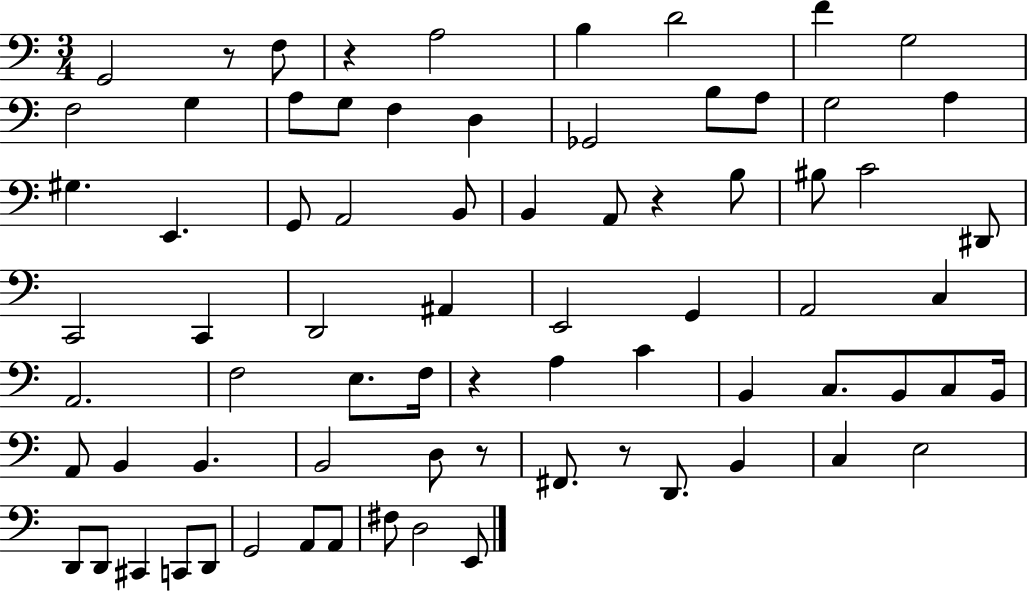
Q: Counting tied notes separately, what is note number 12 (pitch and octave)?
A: F3